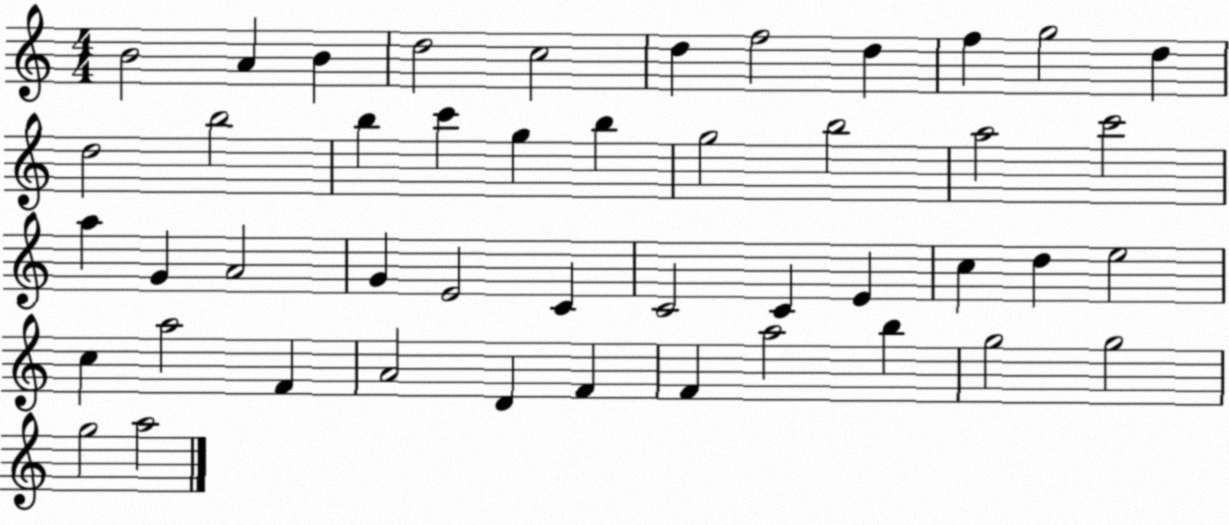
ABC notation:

X:1
T:
M:4/4
L:1/8
K:C
B4 A2 B2 | d4 c4 | d2 f4 d2 | f2 g4 d2 |
d4 b4 | b2 c'2 g2 b2 | g4 b4 | a4 c'4 |
a2 G2 A4 | G2 E4 C2 | C4 C2 E2 | c2 d2 e4 |
c2 a4 F2 | A4 D2 F2 | F2 a4 b2 | g4 g4 |
g4 a4 |]